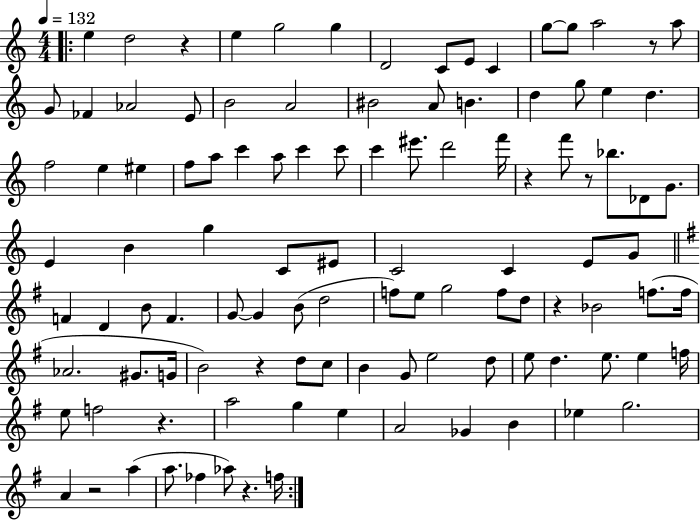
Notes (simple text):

E5/q D5/h R/q E5/q G5/h G5/q D4/h C4/e E4/e C4/q G5/e G5/e A5/h R/e A5/e G4/e Fb4/q Ab4/h E4/e B4/h A4/h B#4/h A4/e B4/q. D5/q G5/e E5/q D5/q. F5/h E5/q E#5/q F5/e A5/e C6/q A5/e C6/q C6/e C6/q E#6/e. D6/h F6/s R/q F6/e R/e Bb5/e. Db4/e G4/e. E4/q B4/q G5/q C4/e E#4/e C4/h C4/q E4/e G4/e F4/q D4/q B4/e F4/q. G4/e G4/q B4/e D5/h F5/e E5/e G5/h F5/e D5/e R/q Bb4/h F5/e. F5/s Ab4/h. G#4/e. G4/s B4/h R/q D5/e C5/e B4/q G4/e E5/h D5/e E5/e D5/q. E5/e. E5/q F5/s E5/e F5/h R/q. A5/h G5/q E5/q A4/h Gb4/q B4/q Eb5/q G5/h. A4/q R/h A5/q A5/e. Fb5/q Ab5/e R/q. F5/s